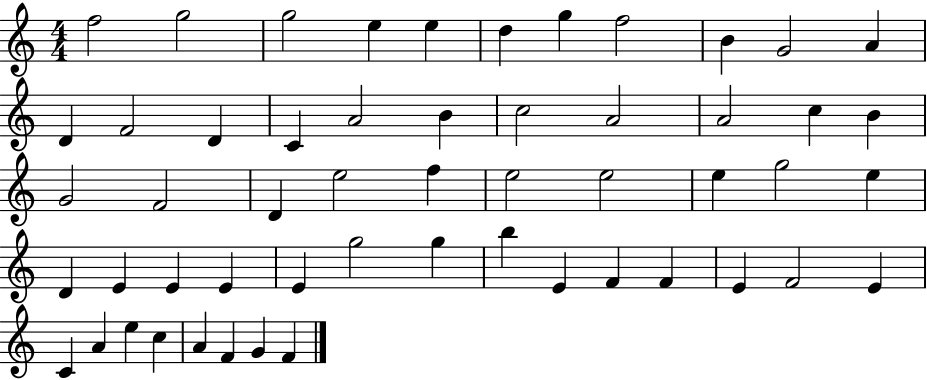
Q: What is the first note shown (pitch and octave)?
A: F5